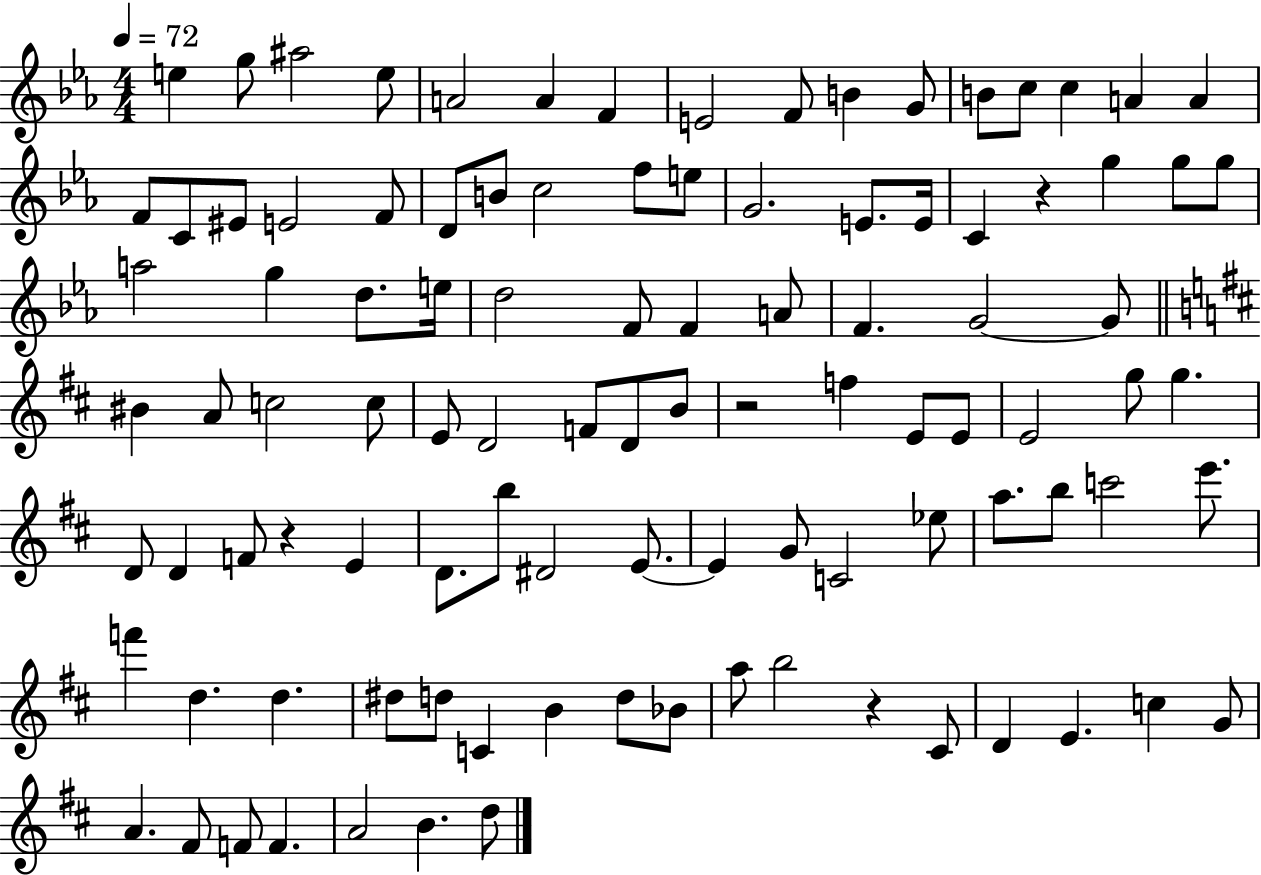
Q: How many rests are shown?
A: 4